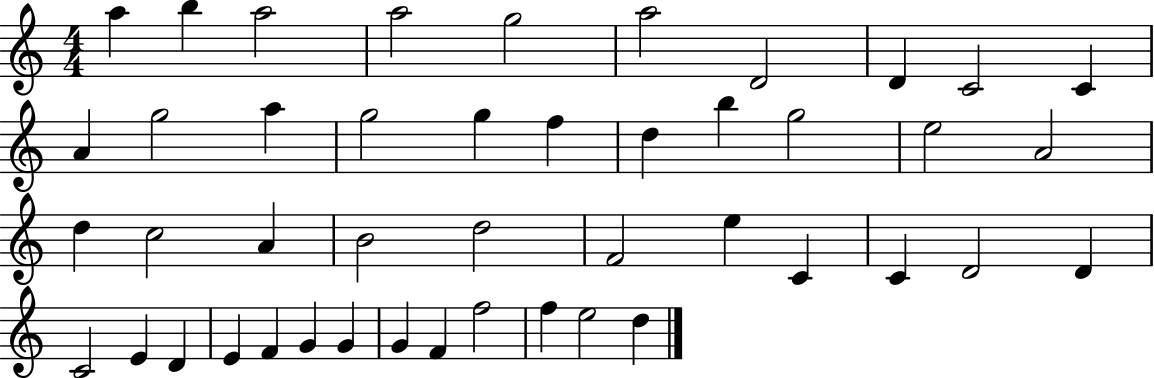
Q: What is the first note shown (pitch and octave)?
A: A5